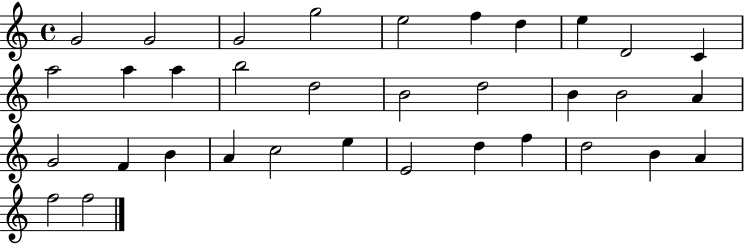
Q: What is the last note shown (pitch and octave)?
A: F5